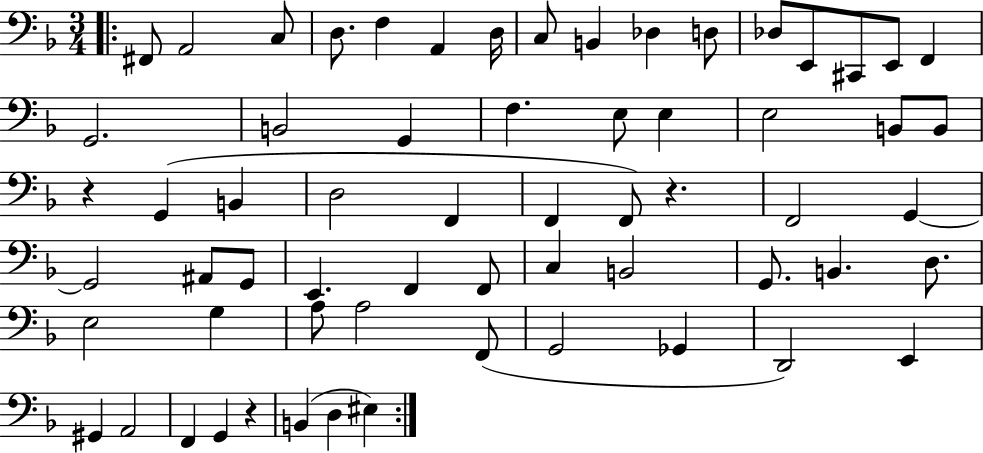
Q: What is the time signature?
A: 3/4